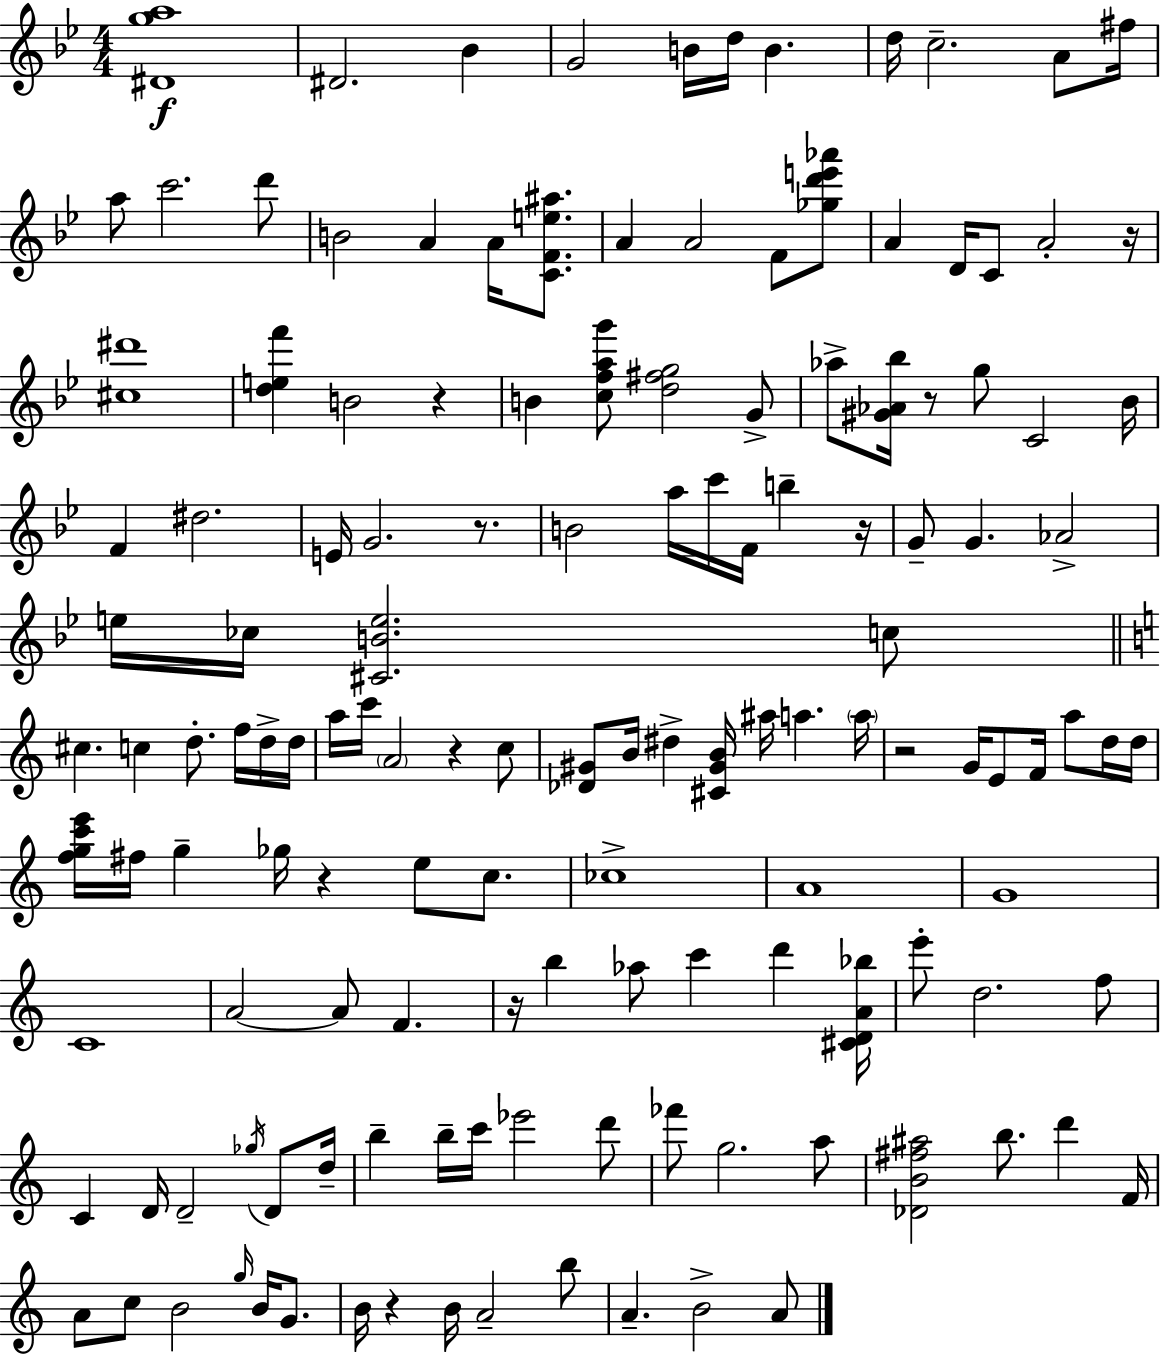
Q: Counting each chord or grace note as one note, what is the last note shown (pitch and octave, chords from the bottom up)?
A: A4